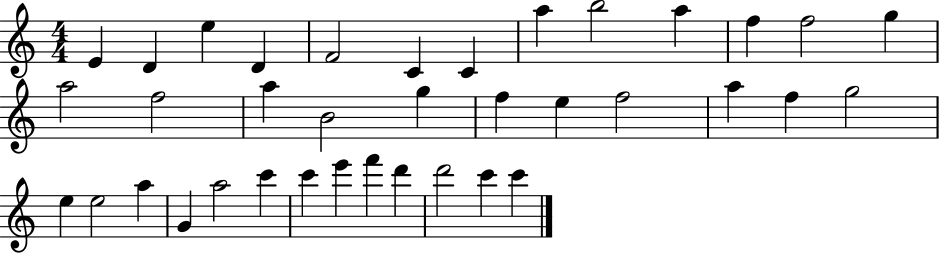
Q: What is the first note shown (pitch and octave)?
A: E4